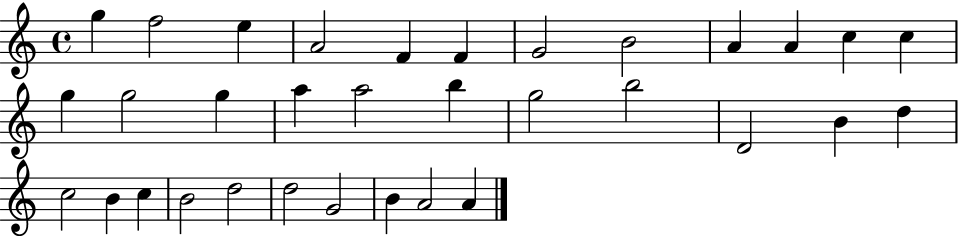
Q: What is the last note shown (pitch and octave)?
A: A4